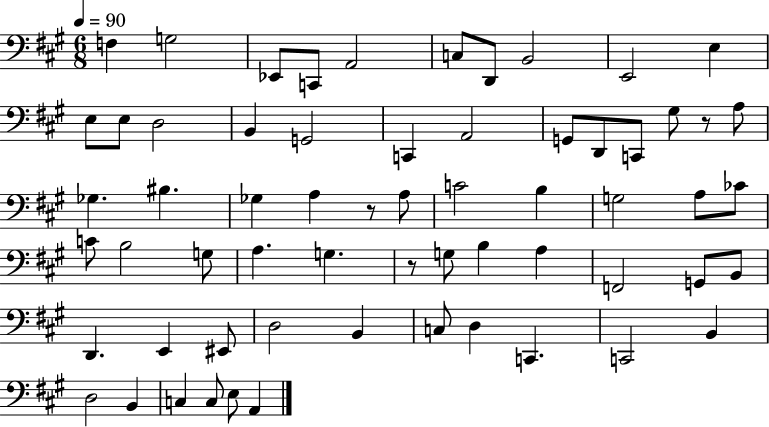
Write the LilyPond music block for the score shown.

{
  \clef bass
  \numericTimeSignature
  \time 6/8
  \key a \major
  \tempo 4 = 90
  f4 g2 | ees,8 c,8 a,2 | c8 d,8 b,2 | e,2 e4 | \break e8 e8 d2 | b,4 g,2 | c,4 a,2 | g,8 d,8 c,8 gis8 r8 a8 | \break ges4. bis4. | ges4 a4 r8 a8 | c'2 b4 | g2 a8 ces'8 | \break c'8 b2 g8 | a4. g4. | r8 g8 b4 a4 | f,2 g,8 b,8 | \break d,4. e,4 eis,8 | d2 b,4 | c8 d4 c,4. | c,2 b,4 | \break d2 b,4 | c4 c8 e8 a,4 | \bar "|."
}